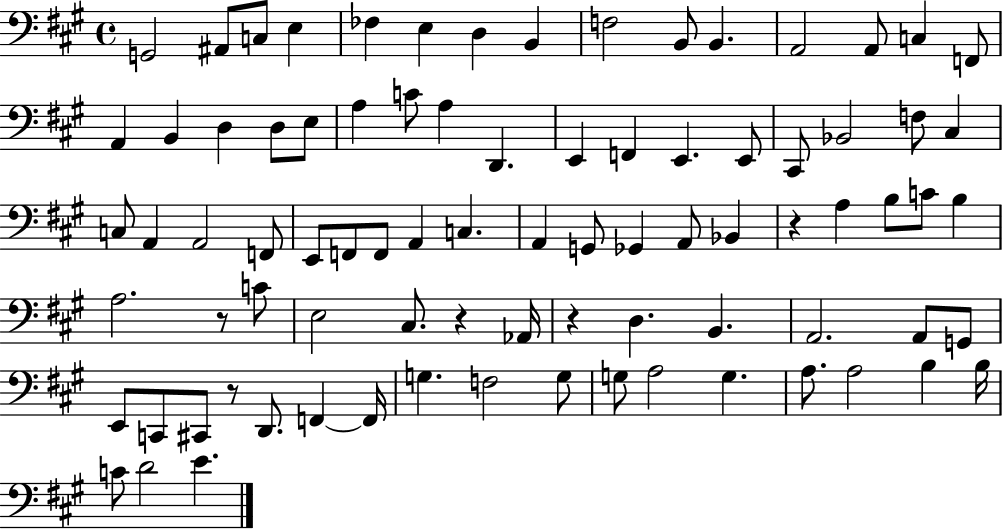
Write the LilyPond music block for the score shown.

{
  \clef bass
  \time 4/4
  \defaultTimeSignature
  \key a \major
  g,2 ais,8 c8 e4 | fes4 e4 d4 b,4 | f2 b,8 b,4. | a,2 a,8 c4 f,8 | \break a,4 b,4 d4 d8 e8 | a4 c'8 a4 d,4. | e,4 f,4 e,4. e,8 | cis,8 bes,2 f8 cis4 | \break c8 a,4 a,2 f,8 | e,8 f,8 f,8 a,4 c4. | a,4 g,8 ges,4 a,8 bes,4 | r4 a4 b8 c'8 b4 | \break a2. r8 c'8 | e2 cis8. r4 aes,16 | r4 d4. b,4. | a,2. a,8 g,8 | \break e,8 c,8 cis,8 r8 d,8. f,4~ f,16 | g4. f2 g8 | g8 a2 g4. | a8. a2 b4 b16 | \break c'8 d'2 e'4. | \bar "|."
}